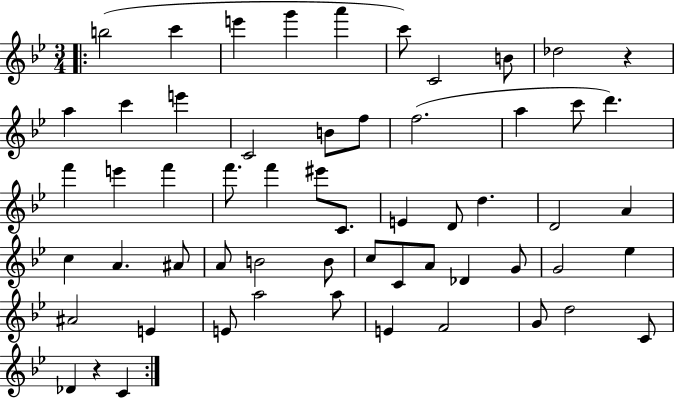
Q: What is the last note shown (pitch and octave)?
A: C4